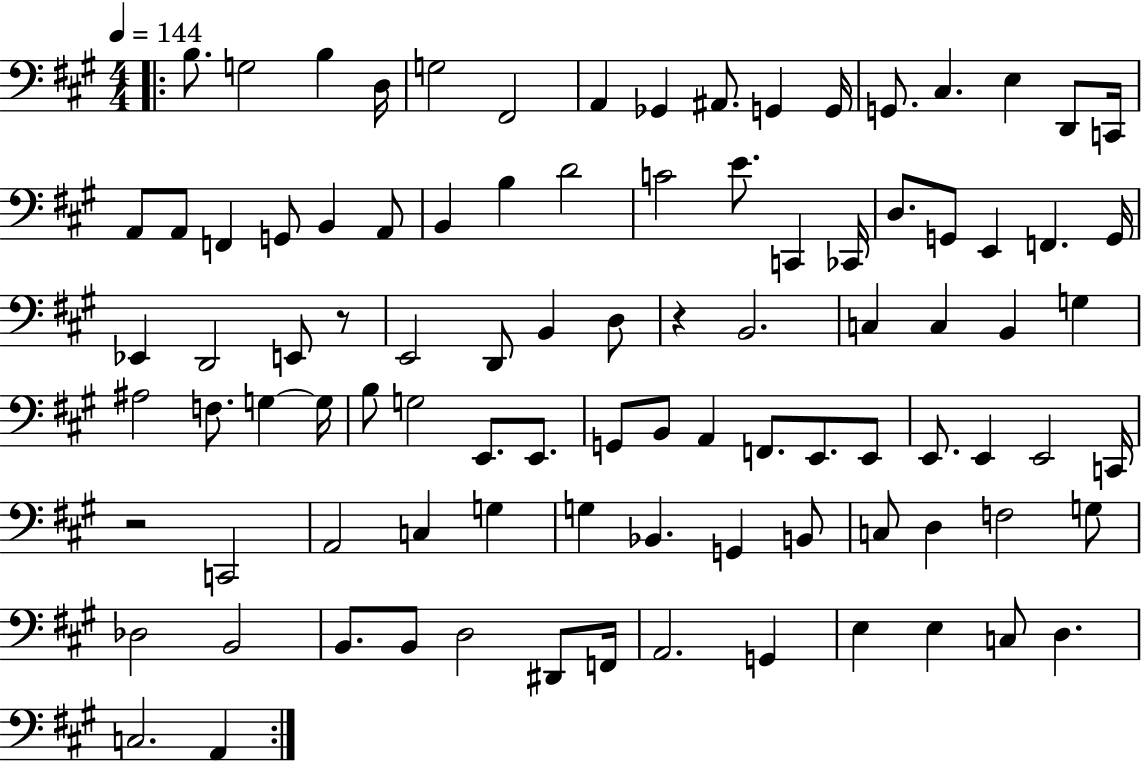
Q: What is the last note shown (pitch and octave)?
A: A2